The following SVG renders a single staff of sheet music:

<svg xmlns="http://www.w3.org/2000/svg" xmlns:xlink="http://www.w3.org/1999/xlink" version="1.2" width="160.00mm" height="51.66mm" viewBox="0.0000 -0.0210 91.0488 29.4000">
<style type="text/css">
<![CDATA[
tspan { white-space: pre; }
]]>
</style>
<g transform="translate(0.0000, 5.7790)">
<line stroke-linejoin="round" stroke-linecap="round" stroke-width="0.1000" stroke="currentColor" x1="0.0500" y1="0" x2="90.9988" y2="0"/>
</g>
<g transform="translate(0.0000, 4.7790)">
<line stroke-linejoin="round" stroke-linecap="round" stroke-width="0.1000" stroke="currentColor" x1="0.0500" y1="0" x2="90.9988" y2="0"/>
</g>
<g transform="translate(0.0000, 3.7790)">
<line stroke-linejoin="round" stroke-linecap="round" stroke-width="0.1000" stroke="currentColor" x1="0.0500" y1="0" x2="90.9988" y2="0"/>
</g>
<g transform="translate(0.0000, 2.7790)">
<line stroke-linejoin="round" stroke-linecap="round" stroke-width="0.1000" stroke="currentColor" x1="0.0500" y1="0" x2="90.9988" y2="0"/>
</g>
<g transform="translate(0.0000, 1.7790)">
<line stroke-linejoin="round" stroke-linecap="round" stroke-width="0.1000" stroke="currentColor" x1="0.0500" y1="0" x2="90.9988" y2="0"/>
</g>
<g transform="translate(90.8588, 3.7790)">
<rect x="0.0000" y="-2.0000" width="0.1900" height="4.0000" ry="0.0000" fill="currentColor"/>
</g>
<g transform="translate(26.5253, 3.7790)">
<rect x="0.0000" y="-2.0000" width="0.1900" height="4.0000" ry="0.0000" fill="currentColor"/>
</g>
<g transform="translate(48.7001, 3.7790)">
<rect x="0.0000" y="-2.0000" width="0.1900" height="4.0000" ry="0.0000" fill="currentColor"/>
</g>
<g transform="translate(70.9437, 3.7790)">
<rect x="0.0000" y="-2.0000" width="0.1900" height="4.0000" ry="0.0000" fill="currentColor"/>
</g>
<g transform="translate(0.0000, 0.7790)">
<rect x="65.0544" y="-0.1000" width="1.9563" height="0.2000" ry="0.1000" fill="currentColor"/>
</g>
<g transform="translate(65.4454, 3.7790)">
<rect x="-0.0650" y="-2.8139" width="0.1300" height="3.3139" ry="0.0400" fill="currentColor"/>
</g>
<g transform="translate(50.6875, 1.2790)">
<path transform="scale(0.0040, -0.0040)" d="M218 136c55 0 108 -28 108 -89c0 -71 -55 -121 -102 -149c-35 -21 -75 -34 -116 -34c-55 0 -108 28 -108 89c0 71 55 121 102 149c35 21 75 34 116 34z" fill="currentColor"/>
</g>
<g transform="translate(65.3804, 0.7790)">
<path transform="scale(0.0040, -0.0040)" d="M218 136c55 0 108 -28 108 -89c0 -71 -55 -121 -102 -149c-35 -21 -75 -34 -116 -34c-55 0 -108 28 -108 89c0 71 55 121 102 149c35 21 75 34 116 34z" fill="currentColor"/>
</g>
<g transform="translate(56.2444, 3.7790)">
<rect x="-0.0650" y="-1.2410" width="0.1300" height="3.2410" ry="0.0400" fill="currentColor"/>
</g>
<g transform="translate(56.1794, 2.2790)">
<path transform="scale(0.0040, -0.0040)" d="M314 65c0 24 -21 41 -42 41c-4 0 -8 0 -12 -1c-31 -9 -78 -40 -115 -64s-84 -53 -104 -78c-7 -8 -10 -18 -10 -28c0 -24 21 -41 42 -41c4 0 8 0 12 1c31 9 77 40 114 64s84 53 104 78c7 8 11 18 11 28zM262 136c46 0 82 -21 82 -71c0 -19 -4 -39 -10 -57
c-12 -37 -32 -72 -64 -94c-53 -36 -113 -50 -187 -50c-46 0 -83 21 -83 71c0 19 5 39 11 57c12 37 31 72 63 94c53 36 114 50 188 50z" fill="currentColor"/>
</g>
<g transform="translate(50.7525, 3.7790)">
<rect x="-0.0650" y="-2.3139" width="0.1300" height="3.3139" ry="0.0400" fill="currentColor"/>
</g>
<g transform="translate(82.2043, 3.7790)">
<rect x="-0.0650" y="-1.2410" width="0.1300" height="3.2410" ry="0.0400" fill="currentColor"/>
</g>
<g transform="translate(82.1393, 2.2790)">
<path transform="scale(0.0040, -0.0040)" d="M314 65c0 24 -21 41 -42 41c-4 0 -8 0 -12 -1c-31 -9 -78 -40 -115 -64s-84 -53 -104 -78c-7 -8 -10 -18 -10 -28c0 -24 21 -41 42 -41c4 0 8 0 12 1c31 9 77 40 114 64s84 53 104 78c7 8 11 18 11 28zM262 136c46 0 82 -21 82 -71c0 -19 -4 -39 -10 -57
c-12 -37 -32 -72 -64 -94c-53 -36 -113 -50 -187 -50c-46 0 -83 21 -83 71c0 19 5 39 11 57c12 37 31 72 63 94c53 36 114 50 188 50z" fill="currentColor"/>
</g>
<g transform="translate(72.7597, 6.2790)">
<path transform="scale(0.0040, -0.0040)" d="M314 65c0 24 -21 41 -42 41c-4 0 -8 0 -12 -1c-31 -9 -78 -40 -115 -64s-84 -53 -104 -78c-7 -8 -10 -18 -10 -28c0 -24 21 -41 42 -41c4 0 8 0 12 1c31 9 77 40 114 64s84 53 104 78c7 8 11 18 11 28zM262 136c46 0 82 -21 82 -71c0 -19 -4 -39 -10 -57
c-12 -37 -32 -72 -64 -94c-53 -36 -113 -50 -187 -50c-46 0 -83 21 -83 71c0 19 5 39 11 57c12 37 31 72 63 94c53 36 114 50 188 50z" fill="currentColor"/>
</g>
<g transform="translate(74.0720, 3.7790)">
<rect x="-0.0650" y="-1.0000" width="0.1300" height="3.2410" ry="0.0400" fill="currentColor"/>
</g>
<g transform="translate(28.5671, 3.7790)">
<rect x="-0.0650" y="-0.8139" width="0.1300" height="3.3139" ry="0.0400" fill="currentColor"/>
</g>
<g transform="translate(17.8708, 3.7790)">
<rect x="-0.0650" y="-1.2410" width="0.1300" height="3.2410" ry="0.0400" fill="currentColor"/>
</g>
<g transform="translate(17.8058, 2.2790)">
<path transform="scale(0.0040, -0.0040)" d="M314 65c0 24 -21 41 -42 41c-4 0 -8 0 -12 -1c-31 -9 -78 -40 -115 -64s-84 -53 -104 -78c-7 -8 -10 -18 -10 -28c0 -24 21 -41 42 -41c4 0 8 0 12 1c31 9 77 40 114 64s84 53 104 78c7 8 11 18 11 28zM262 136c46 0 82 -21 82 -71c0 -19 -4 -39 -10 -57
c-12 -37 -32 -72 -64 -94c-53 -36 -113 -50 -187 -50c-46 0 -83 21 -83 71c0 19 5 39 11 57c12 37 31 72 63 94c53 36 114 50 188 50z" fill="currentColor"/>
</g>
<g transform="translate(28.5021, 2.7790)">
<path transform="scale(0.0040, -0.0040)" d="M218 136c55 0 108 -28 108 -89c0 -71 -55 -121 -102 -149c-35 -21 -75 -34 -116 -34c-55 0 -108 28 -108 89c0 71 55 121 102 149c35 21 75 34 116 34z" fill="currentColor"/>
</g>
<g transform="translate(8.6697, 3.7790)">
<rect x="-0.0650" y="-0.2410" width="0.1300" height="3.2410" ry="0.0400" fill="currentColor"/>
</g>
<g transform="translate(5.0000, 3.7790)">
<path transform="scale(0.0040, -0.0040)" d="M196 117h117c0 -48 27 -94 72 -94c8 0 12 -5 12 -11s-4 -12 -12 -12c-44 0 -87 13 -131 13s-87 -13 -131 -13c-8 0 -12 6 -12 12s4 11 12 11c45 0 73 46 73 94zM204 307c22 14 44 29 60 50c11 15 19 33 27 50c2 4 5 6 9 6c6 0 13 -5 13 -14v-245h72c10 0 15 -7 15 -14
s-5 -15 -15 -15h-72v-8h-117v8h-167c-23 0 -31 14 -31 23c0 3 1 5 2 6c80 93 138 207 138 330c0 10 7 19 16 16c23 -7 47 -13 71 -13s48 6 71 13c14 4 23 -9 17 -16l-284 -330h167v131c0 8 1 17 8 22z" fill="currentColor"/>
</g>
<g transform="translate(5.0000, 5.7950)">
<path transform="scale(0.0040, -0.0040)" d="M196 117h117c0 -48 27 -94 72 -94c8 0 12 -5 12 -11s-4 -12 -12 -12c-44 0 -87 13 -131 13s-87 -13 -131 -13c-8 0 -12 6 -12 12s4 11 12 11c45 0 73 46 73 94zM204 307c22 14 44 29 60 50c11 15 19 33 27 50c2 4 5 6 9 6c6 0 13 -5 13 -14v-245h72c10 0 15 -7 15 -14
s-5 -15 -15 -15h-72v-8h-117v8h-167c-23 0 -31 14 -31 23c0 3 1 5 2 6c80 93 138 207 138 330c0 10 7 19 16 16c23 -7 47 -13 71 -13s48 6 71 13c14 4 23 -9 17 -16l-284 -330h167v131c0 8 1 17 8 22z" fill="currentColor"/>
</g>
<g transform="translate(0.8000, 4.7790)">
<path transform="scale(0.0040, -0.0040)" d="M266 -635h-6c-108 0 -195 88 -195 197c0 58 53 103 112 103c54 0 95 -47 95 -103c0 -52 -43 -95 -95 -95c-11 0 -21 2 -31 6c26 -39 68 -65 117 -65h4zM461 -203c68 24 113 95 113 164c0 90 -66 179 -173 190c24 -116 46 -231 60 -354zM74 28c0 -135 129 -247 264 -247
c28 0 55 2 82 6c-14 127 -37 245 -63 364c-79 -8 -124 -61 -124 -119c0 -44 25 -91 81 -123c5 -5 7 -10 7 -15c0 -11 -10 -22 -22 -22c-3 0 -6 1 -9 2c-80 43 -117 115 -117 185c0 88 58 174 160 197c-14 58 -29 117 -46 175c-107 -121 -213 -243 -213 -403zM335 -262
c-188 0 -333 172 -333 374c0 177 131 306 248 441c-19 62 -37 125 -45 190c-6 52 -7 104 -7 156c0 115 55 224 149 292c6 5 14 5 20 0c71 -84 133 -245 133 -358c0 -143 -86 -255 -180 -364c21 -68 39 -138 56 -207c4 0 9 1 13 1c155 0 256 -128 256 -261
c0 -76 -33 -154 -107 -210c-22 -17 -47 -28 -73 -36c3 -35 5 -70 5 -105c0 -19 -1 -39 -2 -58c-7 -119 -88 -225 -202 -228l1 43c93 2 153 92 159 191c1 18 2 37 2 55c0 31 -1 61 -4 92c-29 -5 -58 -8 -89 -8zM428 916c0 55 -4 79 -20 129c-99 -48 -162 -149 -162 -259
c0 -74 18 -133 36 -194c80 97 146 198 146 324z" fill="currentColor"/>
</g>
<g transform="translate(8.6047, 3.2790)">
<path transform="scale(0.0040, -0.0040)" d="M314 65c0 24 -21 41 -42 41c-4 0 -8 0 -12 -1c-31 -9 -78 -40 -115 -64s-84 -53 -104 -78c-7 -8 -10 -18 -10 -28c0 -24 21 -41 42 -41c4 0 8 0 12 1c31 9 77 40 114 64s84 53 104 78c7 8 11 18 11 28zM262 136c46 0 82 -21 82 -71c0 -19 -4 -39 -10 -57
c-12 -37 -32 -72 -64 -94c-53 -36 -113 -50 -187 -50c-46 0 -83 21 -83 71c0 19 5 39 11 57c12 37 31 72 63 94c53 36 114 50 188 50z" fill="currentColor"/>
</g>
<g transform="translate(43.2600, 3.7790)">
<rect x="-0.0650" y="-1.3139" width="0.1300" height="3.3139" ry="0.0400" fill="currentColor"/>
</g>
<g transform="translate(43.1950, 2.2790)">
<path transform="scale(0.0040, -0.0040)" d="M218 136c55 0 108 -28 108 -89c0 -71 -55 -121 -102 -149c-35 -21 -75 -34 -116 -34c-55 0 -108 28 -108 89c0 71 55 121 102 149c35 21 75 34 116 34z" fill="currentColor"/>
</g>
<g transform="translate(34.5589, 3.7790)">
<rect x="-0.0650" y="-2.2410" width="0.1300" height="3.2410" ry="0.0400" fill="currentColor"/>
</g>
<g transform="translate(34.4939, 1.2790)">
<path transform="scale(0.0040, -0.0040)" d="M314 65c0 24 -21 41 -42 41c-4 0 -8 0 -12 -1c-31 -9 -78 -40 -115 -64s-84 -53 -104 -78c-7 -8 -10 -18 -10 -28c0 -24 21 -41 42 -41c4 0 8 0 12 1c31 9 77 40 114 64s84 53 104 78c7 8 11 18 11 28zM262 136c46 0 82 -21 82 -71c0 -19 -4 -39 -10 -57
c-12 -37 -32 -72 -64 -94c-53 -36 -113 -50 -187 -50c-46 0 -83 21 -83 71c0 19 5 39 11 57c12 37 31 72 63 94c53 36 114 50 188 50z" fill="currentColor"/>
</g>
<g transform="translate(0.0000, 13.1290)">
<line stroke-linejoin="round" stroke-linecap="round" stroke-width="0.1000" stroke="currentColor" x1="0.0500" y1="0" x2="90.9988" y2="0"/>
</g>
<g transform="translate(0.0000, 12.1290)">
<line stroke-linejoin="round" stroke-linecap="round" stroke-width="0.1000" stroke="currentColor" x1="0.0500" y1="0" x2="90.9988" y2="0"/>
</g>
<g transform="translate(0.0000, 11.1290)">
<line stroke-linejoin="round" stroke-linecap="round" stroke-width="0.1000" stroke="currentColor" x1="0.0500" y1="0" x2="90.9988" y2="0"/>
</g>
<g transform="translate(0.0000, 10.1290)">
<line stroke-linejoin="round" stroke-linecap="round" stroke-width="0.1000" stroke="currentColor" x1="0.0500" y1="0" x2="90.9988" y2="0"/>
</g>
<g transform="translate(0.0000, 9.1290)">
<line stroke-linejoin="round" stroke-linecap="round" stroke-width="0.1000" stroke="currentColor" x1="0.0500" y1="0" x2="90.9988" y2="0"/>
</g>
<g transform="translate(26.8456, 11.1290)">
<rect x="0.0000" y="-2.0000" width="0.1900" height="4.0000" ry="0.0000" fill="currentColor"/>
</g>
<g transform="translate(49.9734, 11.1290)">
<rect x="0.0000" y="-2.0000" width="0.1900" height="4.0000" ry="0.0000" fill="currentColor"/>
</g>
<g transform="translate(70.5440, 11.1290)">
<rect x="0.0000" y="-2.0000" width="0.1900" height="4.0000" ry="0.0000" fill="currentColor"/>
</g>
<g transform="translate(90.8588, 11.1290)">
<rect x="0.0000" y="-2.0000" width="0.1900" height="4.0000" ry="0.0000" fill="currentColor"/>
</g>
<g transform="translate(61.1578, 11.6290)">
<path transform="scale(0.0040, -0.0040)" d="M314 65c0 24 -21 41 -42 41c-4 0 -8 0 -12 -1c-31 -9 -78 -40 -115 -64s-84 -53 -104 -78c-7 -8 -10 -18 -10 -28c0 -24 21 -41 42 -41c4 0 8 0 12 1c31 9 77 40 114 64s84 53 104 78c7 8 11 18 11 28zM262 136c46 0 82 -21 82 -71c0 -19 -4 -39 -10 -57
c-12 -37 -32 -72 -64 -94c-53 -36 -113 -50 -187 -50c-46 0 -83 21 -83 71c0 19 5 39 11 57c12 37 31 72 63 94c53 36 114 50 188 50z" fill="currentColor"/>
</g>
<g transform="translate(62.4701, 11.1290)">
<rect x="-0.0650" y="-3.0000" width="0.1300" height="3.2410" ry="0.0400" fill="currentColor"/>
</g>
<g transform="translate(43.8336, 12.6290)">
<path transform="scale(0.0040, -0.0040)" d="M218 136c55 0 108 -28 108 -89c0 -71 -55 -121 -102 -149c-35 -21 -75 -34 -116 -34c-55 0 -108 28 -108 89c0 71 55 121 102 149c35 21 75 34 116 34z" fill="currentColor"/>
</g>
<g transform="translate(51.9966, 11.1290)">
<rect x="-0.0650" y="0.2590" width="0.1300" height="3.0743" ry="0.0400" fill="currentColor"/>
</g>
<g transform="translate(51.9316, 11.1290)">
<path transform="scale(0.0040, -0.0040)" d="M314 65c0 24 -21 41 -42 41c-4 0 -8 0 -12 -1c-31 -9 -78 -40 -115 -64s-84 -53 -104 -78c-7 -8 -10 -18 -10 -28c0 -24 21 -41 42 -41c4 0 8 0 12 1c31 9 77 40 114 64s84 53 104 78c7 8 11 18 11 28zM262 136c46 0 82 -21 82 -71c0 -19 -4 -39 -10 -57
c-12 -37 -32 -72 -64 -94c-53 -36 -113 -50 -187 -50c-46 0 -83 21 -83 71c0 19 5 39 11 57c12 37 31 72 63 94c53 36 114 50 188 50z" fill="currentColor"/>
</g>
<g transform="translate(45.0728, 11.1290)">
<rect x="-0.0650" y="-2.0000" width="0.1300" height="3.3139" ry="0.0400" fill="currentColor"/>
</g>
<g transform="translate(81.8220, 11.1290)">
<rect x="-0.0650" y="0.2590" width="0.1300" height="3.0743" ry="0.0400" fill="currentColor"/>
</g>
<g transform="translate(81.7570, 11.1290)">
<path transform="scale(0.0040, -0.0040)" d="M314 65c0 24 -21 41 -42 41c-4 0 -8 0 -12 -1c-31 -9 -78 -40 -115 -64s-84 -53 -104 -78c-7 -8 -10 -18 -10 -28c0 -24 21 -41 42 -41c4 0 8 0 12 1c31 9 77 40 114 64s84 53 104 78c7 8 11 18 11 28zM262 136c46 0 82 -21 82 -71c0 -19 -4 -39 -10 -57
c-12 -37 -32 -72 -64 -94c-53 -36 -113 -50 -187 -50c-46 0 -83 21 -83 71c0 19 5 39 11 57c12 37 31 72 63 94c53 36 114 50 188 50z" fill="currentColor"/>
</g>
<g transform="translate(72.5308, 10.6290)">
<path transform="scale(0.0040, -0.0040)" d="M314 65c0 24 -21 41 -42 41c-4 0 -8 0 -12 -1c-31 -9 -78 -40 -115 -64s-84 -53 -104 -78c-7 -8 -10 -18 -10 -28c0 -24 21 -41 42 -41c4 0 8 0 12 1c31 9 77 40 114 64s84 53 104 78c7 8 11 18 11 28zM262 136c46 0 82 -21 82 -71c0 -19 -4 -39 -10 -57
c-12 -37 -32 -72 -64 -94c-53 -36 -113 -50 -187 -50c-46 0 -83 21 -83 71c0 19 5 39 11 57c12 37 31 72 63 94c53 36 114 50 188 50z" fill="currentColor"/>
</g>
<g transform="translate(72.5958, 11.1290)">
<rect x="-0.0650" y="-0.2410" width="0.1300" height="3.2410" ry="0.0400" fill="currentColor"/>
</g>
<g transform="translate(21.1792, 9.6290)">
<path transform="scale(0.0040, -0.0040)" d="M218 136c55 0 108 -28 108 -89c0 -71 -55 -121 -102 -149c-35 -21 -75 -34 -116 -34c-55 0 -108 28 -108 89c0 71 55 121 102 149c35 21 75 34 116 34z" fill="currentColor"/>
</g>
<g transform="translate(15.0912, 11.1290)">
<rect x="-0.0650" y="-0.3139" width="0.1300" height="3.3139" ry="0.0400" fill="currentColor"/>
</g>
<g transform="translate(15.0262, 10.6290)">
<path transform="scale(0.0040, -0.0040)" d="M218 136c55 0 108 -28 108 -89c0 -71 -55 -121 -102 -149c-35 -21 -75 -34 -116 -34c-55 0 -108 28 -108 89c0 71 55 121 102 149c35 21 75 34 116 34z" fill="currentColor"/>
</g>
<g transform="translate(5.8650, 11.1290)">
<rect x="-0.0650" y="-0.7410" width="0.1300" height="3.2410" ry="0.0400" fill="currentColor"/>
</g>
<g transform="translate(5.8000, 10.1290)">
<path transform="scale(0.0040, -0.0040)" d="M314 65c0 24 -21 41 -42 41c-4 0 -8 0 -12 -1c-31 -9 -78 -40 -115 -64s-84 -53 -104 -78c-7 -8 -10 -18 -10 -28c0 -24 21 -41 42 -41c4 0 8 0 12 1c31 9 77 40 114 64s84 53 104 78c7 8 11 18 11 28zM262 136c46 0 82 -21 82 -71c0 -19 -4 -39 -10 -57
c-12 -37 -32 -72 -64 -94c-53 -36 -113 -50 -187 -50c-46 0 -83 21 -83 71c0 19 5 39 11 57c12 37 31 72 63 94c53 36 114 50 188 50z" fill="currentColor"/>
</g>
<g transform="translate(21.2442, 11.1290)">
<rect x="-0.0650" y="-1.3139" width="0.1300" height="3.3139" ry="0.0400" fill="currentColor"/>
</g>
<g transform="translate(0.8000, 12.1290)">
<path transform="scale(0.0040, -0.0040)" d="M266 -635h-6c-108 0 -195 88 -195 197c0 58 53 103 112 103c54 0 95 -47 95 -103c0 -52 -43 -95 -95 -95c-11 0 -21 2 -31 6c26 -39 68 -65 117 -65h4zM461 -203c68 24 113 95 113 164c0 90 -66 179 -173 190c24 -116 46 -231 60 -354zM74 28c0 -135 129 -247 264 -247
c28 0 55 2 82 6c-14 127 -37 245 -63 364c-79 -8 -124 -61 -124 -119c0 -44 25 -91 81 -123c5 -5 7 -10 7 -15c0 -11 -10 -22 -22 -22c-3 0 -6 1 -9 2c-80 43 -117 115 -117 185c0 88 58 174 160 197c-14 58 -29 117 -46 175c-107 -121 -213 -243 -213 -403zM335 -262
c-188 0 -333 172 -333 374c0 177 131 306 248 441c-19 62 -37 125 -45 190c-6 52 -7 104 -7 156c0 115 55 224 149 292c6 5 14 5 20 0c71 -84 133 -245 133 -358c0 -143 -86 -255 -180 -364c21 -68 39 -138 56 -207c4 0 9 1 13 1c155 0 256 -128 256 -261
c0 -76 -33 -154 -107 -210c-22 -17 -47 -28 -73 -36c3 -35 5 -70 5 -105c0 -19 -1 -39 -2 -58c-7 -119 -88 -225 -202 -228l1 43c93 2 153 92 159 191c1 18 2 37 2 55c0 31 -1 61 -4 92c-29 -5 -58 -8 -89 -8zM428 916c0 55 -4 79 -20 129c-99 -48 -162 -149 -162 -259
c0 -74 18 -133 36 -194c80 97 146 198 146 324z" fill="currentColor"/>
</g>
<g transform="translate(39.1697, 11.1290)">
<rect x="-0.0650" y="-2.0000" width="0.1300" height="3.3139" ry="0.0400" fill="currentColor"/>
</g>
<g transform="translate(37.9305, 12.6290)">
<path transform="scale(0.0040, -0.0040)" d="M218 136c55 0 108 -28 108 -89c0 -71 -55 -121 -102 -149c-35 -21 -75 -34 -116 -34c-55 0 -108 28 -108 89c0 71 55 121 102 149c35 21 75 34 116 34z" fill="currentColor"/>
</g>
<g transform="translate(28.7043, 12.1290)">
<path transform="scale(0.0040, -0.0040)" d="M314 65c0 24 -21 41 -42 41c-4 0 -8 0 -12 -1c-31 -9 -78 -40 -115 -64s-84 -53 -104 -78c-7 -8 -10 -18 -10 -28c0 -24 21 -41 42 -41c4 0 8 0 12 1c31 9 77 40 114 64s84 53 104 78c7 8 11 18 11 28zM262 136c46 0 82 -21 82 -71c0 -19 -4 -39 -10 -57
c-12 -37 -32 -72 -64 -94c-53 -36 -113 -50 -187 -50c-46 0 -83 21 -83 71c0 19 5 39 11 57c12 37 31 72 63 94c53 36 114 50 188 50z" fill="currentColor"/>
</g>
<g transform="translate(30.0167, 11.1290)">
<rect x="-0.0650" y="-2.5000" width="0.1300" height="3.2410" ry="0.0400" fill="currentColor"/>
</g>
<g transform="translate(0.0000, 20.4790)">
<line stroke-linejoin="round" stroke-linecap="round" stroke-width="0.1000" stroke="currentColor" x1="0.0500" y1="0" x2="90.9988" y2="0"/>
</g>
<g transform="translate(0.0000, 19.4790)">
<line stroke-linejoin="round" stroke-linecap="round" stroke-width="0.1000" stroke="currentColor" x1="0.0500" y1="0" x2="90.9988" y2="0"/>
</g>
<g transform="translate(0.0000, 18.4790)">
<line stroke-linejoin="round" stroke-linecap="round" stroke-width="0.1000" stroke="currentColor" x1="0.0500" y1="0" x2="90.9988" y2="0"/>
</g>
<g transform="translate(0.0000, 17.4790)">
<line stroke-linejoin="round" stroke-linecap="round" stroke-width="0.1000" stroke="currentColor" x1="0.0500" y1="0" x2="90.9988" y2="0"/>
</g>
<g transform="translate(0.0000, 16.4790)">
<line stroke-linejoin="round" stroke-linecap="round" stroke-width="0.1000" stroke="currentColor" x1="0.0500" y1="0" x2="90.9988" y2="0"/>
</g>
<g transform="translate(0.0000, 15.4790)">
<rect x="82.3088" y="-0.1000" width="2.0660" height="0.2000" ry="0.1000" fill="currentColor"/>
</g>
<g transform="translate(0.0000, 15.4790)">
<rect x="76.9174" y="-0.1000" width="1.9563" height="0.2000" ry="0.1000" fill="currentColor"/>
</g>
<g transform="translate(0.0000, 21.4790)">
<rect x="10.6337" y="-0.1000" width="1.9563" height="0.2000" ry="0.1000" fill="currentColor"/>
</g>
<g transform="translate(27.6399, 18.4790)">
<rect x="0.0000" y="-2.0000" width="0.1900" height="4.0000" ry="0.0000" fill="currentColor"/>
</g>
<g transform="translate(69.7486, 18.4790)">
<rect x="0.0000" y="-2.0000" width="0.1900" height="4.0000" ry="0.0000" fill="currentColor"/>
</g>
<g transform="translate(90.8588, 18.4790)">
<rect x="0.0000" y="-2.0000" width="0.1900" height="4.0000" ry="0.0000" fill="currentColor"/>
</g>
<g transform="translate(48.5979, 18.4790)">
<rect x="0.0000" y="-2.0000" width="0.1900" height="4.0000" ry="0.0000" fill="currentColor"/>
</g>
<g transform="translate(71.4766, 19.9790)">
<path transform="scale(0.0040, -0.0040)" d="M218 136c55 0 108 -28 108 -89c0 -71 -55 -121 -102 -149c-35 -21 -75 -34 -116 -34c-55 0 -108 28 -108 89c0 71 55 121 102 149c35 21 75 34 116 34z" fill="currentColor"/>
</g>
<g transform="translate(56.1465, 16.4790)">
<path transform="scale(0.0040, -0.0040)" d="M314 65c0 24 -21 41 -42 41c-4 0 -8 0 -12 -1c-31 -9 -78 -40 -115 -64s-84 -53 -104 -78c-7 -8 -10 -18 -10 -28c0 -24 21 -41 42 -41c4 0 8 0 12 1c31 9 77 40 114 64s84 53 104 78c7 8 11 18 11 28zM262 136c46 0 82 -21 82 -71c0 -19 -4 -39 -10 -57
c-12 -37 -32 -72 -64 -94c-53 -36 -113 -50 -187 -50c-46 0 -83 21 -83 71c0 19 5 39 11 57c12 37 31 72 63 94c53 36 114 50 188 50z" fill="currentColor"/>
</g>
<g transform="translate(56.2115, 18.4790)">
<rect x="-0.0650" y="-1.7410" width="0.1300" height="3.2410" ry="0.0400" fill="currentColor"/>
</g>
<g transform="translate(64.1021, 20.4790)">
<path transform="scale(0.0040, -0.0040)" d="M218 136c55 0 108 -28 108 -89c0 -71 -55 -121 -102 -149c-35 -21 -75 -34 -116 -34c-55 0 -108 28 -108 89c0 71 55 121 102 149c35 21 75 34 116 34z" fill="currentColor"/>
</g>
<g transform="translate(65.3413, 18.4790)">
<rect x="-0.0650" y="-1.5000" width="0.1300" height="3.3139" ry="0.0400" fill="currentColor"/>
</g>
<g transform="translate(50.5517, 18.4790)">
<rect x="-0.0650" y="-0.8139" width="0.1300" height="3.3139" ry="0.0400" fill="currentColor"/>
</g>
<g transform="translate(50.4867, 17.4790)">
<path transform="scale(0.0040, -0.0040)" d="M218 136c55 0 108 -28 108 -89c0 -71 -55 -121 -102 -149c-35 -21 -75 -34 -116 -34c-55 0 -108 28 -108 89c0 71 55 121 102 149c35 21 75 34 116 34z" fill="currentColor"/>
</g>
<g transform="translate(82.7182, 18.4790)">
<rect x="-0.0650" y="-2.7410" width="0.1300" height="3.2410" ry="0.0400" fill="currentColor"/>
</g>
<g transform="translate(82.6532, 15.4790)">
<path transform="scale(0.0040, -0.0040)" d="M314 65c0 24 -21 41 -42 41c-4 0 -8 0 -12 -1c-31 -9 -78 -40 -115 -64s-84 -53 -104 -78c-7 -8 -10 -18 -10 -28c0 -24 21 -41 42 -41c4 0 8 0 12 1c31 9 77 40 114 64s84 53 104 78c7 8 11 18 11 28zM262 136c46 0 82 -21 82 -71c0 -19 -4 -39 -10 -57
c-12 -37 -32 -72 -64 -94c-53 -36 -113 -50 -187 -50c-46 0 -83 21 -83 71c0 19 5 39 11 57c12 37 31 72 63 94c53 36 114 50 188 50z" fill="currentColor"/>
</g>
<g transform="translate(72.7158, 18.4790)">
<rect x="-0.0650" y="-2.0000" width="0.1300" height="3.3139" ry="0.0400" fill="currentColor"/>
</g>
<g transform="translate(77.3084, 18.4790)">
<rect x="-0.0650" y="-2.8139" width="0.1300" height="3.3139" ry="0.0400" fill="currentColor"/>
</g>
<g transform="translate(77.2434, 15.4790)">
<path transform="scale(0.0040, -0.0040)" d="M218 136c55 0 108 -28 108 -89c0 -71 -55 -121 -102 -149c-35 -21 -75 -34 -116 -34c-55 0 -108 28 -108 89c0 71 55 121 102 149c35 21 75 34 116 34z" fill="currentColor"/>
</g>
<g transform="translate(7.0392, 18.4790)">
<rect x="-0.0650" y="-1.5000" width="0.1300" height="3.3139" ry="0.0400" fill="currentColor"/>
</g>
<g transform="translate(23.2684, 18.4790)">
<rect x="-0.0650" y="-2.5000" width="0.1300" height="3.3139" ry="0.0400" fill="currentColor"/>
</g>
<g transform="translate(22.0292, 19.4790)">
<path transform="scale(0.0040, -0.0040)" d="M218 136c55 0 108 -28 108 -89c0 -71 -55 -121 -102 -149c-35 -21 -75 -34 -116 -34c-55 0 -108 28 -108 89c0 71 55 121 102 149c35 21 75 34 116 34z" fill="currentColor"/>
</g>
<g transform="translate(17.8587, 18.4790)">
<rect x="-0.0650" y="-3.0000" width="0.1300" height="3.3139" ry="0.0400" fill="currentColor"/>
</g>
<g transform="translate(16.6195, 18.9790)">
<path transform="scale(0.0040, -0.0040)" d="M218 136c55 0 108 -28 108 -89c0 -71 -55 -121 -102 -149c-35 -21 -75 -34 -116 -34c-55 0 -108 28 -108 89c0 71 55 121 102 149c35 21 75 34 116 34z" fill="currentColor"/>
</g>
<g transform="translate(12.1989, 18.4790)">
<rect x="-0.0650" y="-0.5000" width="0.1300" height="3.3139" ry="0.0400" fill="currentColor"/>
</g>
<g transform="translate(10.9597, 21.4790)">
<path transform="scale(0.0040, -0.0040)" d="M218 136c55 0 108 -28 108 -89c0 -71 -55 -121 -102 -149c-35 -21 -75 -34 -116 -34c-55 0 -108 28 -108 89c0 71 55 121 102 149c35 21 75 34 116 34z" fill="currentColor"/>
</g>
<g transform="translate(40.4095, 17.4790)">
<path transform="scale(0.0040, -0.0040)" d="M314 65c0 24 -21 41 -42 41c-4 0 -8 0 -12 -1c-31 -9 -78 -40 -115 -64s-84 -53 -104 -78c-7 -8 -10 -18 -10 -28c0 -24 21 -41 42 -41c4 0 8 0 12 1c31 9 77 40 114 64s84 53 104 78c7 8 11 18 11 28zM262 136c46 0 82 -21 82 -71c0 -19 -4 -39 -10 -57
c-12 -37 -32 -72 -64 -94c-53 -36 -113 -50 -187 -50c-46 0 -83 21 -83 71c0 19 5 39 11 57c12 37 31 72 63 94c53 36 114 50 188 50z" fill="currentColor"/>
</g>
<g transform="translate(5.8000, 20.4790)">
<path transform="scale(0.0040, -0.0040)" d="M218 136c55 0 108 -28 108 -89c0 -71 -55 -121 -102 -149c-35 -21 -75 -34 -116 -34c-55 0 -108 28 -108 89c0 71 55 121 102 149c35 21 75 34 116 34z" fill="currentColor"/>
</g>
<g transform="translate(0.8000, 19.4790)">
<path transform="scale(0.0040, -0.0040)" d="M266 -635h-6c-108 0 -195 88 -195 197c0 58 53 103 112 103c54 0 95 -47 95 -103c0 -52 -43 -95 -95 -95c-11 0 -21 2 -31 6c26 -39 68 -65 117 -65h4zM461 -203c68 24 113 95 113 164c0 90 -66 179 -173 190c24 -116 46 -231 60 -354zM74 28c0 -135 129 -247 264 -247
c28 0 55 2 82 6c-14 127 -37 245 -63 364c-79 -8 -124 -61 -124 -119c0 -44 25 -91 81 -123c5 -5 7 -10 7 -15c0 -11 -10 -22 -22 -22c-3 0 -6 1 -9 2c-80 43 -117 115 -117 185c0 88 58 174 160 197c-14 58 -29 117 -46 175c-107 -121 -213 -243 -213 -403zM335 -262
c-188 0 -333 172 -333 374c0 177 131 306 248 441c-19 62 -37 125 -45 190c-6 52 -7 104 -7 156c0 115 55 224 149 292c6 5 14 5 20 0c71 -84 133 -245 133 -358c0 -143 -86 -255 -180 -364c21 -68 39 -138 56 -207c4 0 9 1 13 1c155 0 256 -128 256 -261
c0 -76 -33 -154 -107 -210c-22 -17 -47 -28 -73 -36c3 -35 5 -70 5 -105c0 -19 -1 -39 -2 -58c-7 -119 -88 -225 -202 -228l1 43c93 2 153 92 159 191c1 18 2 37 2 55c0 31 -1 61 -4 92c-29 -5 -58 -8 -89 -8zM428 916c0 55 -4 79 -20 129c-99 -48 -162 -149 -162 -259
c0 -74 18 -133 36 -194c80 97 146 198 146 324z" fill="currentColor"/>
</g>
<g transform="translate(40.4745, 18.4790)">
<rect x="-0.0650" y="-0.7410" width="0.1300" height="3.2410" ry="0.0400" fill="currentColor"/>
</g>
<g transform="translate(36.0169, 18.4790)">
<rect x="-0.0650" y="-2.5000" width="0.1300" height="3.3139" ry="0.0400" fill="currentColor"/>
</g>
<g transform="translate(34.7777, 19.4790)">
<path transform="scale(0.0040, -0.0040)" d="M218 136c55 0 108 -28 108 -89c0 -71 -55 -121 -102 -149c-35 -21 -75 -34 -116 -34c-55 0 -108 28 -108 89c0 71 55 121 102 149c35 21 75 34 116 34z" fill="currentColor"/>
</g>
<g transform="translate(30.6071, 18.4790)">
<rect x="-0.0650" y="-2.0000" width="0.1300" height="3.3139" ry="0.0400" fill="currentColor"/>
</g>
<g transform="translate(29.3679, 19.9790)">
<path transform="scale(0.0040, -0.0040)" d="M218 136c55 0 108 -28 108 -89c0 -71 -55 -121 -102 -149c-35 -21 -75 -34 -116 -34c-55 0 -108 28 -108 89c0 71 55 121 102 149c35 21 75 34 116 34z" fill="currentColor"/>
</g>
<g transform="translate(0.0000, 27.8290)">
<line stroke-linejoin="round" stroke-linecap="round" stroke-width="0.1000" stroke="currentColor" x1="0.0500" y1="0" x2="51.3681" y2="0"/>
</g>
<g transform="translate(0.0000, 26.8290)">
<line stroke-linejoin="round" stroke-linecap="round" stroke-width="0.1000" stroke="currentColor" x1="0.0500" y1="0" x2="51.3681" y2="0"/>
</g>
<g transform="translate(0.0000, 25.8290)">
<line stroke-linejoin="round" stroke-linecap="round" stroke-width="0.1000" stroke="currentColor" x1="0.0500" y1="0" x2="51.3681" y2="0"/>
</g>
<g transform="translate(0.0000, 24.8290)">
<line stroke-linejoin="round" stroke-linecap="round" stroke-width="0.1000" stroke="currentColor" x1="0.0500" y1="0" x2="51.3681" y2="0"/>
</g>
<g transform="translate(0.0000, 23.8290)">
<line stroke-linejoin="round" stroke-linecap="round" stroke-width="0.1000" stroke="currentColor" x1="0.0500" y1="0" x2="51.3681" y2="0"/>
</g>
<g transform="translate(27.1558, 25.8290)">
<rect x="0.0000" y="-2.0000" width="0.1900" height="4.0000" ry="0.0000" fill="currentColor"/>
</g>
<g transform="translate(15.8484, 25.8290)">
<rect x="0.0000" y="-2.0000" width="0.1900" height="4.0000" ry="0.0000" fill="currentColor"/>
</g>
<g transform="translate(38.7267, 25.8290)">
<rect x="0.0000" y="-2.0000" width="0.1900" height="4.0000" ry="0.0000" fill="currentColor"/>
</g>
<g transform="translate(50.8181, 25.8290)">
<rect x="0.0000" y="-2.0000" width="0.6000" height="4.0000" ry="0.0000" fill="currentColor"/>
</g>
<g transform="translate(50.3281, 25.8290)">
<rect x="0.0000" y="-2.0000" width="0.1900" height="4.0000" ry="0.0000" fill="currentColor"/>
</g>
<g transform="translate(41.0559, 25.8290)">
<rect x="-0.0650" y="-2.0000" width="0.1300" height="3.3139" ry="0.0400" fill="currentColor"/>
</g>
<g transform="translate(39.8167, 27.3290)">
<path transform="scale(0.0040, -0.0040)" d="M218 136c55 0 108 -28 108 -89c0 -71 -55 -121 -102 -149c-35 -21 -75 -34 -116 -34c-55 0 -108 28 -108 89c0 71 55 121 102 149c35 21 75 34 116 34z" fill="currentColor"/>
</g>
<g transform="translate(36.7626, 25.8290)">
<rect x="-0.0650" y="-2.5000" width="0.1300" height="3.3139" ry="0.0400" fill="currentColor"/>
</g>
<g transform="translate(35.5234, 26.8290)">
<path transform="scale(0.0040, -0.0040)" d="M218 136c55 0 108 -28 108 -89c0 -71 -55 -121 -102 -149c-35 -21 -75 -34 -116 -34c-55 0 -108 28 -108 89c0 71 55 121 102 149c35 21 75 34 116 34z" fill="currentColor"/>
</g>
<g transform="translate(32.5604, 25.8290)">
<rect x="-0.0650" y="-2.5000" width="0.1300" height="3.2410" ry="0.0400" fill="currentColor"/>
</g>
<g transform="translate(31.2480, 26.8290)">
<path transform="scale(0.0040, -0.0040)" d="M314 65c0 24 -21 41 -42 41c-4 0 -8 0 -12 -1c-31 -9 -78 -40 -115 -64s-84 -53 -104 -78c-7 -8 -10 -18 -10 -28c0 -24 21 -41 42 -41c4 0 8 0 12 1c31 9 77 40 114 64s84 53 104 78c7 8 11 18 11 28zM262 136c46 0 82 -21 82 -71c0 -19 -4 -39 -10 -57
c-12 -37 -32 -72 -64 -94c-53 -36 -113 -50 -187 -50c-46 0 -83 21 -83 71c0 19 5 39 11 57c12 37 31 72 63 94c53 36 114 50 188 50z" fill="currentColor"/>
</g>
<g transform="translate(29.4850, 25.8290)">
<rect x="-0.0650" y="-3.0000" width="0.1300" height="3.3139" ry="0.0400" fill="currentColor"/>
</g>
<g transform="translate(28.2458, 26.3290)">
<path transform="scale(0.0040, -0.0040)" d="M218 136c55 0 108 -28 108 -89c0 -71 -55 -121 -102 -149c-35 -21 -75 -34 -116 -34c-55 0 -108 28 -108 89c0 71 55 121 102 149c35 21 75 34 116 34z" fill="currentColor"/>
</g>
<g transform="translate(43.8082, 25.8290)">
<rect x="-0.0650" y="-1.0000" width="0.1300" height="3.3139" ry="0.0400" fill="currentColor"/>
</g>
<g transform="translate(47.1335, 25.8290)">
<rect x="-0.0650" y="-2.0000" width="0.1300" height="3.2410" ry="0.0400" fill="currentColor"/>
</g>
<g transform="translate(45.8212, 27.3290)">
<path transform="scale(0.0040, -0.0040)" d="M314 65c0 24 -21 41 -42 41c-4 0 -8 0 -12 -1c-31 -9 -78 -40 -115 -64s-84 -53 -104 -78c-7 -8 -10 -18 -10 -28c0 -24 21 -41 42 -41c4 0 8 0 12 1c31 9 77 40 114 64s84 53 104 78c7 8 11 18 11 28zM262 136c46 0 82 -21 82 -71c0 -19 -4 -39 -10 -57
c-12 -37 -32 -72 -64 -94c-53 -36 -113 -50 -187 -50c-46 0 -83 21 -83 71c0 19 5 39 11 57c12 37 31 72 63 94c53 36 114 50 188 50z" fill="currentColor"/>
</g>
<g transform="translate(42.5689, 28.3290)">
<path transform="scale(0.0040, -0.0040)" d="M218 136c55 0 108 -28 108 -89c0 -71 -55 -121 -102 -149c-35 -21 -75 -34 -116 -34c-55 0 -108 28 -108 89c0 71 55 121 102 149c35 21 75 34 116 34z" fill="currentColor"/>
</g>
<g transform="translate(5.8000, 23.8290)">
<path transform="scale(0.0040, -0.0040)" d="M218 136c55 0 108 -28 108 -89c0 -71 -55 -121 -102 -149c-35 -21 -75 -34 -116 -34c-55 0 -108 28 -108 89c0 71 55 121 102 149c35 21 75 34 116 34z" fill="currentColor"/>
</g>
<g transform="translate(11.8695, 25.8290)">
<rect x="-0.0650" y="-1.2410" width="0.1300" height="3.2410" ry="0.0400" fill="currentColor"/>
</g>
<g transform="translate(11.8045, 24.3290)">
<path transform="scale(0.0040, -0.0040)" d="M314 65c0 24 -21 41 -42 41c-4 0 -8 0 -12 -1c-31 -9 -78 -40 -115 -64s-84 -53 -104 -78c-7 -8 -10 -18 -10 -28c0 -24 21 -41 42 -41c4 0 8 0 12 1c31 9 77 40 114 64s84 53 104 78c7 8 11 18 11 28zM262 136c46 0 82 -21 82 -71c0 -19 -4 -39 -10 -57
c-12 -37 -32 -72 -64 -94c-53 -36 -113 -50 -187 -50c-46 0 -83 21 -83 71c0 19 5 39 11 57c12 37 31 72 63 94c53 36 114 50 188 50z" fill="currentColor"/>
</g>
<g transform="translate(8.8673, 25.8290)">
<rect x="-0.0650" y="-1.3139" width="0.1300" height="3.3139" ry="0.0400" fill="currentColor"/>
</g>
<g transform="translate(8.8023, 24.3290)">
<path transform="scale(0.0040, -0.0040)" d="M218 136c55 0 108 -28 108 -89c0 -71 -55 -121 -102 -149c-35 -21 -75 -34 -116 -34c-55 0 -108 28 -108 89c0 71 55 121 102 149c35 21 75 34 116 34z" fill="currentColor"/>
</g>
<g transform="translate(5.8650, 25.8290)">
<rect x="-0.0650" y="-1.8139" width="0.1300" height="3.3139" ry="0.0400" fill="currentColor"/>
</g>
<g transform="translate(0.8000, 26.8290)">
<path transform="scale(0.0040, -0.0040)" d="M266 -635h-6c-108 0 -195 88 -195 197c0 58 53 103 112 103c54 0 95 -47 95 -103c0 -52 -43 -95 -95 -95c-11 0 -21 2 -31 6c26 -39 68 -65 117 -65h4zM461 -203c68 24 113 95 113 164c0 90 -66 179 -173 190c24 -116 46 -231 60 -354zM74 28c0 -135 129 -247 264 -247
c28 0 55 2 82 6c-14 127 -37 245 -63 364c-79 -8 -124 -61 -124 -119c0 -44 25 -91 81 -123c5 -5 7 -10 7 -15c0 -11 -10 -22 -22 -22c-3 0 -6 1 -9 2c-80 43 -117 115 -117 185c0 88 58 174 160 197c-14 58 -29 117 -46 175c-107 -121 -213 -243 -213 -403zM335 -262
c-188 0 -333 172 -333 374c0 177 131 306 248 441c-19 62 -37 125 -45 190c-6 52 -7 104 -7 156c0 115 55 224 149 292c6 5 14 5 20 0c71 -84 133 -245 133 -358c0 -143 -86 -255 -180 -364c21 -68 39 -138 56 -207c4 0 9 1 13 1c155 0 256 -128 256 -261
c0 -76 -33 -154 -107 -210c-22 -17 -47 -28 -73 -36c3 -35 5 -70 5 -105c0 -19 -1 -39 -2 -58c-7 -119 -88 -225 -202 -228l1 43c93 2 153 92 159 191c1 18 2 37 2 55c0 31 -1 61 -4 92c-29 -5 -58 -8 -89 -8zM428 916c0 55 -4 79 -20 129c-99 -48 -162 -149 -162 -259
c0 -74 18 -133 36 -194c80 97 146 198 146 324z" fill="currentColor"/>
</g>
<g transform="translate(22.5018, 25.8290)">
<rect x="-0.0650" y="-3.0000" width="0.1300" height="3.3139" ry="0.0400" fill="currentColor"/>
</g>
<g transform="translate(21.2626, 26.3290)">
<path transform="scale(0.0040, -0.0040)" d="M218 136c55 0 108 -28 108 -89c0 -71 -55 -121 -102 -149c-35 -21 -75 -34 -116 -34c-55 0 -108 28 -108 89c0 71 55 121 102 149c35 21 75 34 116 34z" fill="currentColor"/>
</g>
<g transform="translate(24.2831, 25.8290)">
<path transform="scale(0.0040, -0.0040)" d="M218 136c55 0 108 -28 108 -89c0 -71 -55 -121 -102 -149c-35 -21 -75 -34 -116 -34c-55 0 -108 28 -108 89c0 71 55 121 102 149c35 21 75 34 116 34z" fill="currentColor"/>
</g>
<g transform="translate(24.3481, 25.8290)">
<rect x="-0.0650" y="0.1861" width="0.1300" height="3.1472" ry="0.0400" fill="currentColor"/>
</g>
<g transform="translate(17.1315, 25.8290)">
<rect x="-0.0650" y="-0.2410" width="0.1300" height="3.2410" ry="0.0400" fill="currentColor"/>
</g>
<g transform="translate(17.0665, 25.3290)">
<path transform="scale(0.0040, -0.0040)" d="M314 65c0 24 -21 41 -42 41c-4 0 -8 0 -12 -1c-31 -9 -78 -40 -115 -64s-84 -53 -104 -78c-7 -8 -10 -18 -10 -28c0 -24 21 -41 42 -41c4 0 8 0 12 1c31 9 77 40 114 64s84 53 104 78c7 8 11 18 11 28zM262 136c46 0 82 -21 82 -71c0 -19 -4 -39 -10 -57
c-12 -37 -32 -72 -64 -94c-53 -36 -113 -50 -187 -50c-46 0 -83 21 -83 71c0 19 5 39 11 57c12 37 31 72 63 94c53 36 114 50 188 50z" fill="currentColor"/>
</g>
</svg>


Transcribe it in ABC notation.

X:1
T:
M:4/4
L:1/8
K:C
c4 e4 | d2 g4 e2 | g2 e4 a2 | D4 e4 |
d4 c2 e2 | G4 F2 F2 | B4 A4 | c4 B4 |
E2 C2 A2 G2 | F2 G2 d4 | d2 f4 E2 | F2 a2 a4 |
f2 e2 e4 | c4 A2 B2 | A2 G4 G2 | F2 D2 F4 |]